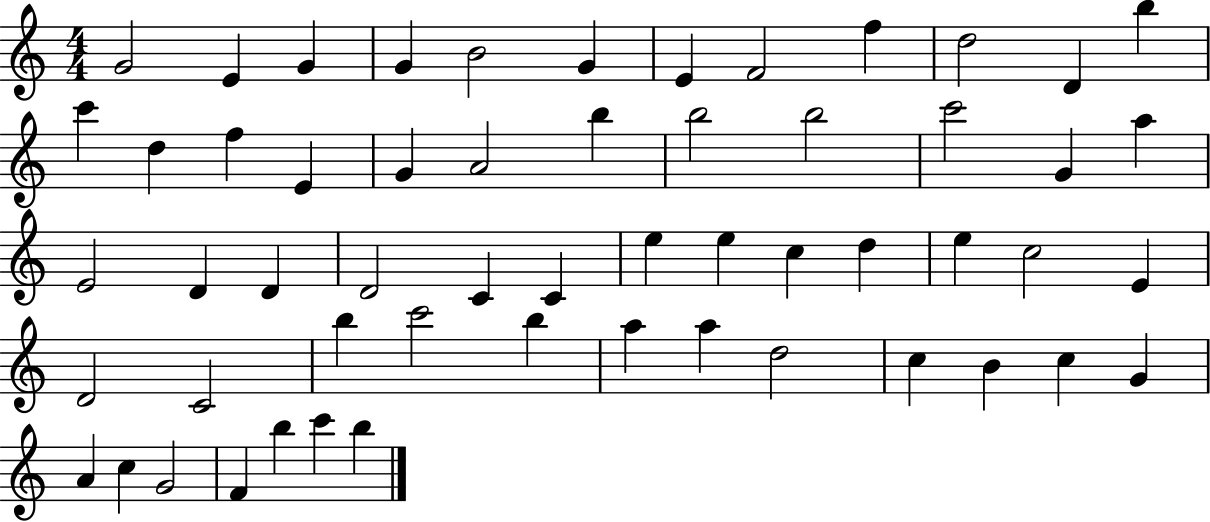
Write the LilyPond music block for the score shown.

{
  \clef treble
  \numericTimeSignature
  \time 4/4
  \key c \major
  g'2 e'4 g'4 | g'4 b'2 g'4 | e'4 f'2 f''4 | d''2 d'4 b''4 | \break c'''4 d''4 f''4 e'4 | g'4 a'2 b''4 | b''2 b''2 | c'''2 g'4 a''4 | \break e'2 d'4 d'4 | d'2 c'4 c'4 | e''4 e''4 c''4 d''4 | e''4 c''2 e'4 | \break d'2 c'2 | b''4 c'''2 b''4 | a''4 a''4 d''2 | c''4 b'4 c''4 g'4 | \break a'4 c''4 g'2 | f'4 b''4 c'''4 b''4 | \bar "|."
}